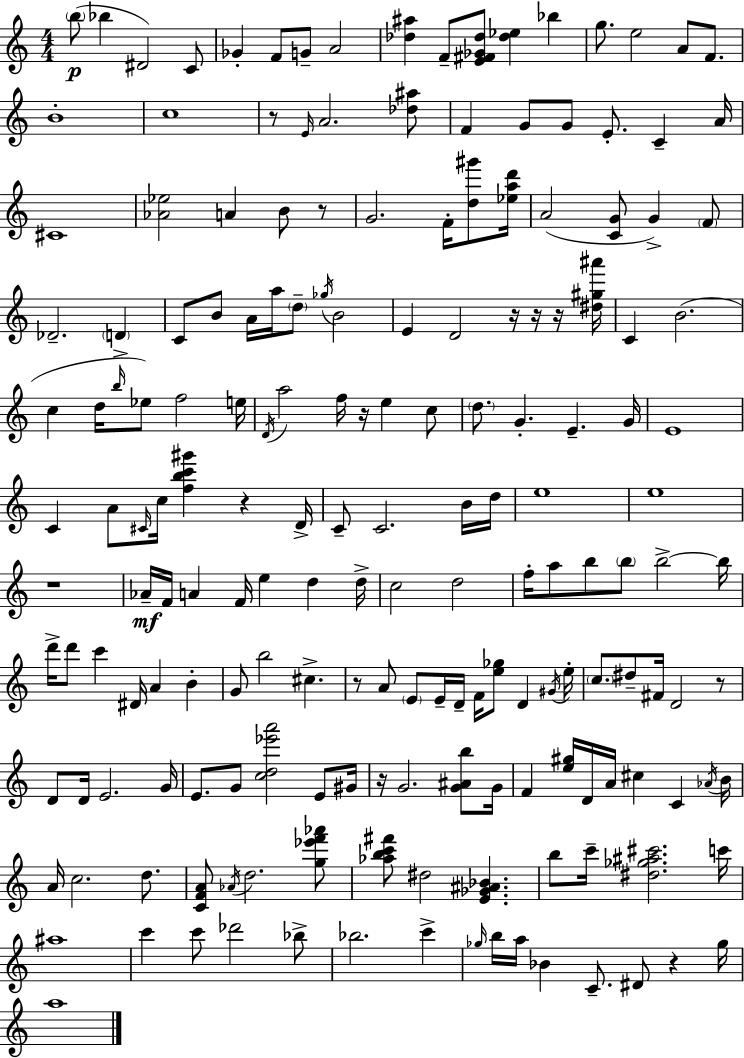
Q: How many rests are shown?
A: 12